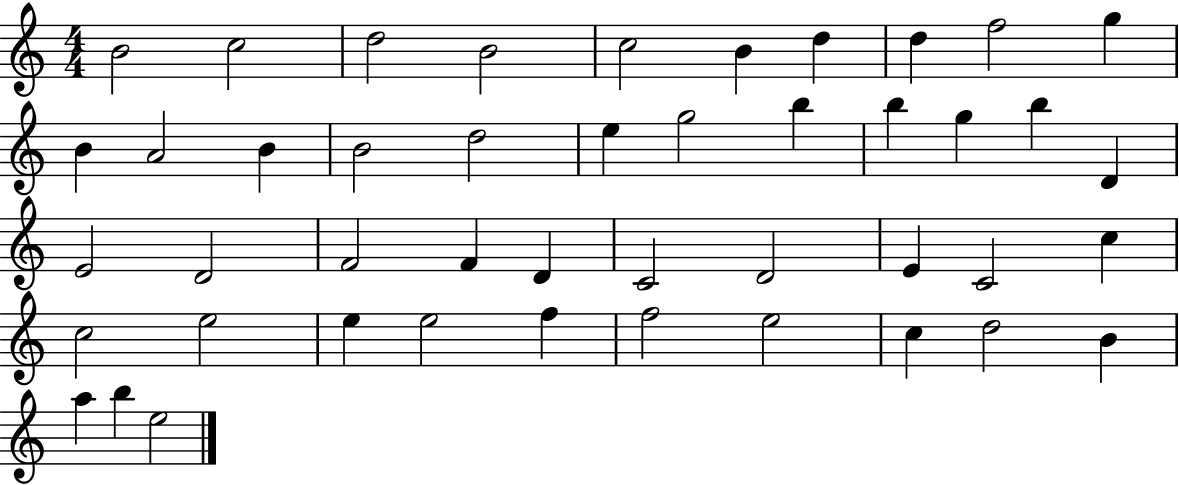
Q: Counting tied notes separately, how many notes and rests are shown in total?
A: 45